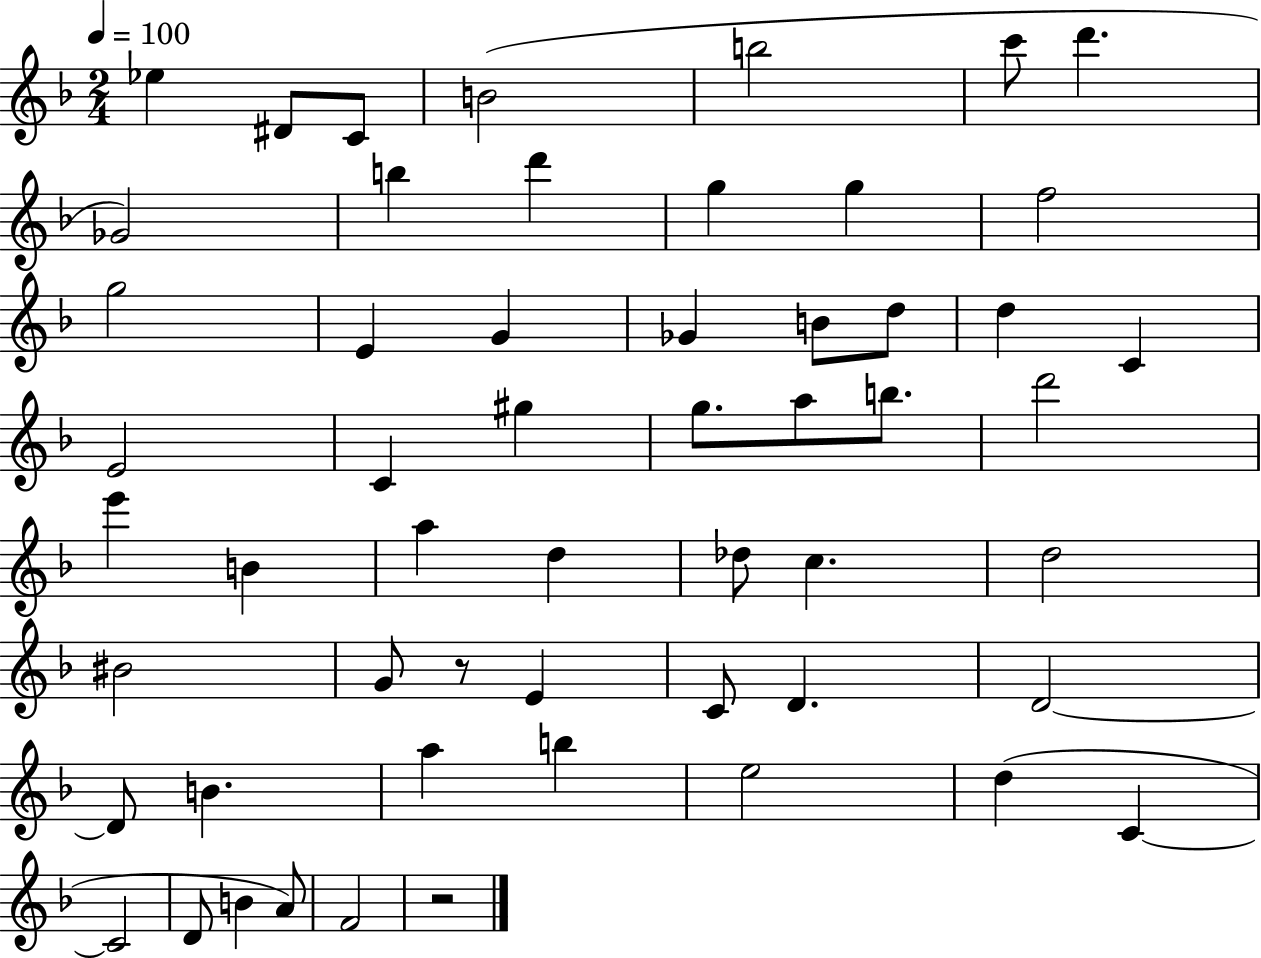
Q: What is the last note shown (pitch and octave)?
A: F4